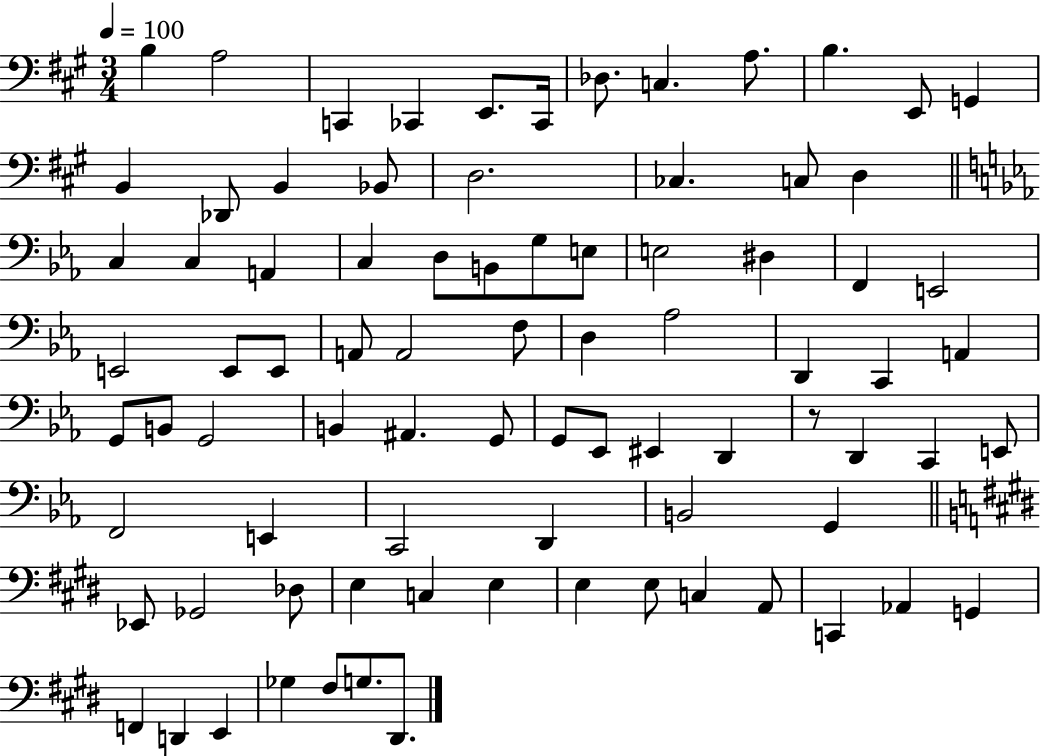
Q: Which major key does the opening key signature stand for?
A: A major